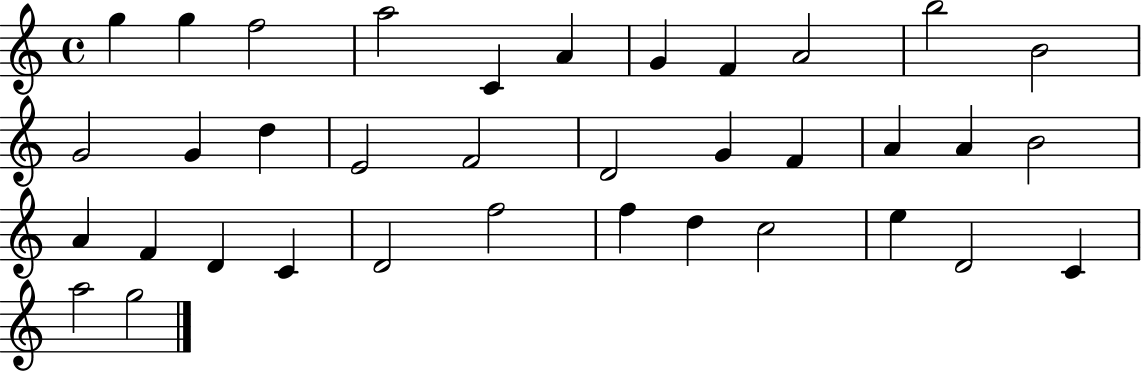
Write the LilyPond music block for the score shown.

{
  \clef treble
  \time 4/4
  \defaultTimeSignature
  \key c \major
  g''4 g''4 f''2 | a''2 c'4 a'4 | g'4 f'4 a'2 | b''2 b'2 | \break g'2 g'4 d''4 | e'2 f'2 | d'2 g'4 f'4 | a'4 a'4 b'2 | \break a'4 f'4 d'4 c'4 | d'2 f''2 | f''4 d''4 c''2 | e''4 d'2 c'4 | \break a''2 g''2 | \bar "|."
}